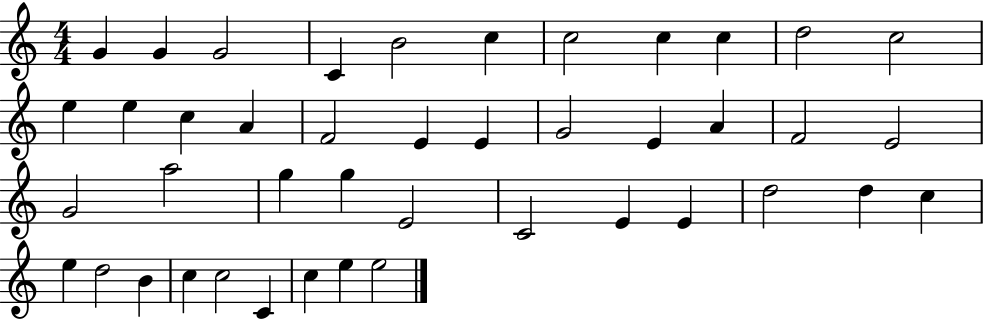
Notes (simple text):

G4/q G4/q G4/h C4/q B4/h C5/q C5/h C5/q C5/q D5/h C5/h E5/q E5/q C5/q A4/q F4/h E4/q E4/q G4/h E4/q A4/q F4/h E4/h G4/h A5/h G5/q G5/q E4/h C4/h E4/q E4/q D5/h D5/q C5/q E5/q D5/h B4/q C5/q C5/h C4/q C5/q E5/q E5/h